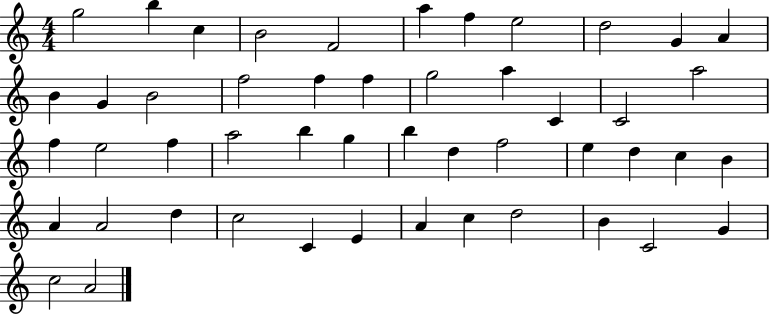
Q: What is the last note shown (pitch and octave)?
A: A4